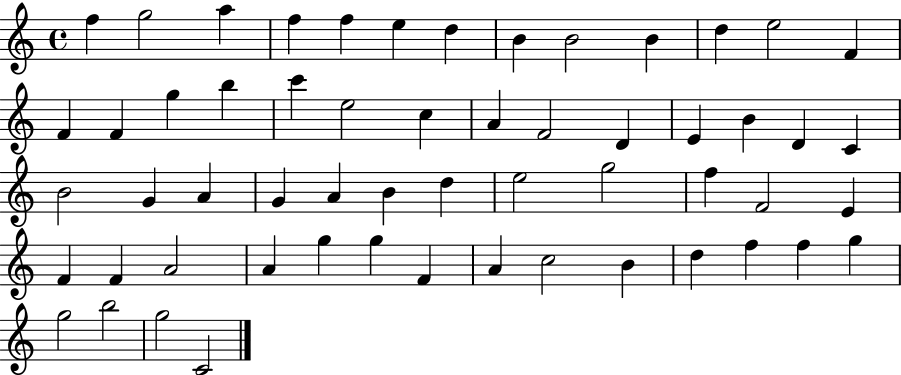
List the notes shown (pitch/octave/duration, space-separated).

F5/q G5/h A5/q F5/q F5/q E5/q D5/q B4/q B4/h B4/q D5/q E5/h F4/q F4/q F4/q G5/q B5/q C6/q E5/h C5/q A4/q F4/h D4/q E4/q B4/q D4/q C4/q B4/h G4/q A4/q G4/q A4/q B4/q D5/q E5/h G5/h F5/q F4/h E4/q F4/q F4/q A4/h A4/q G5/q G5/q F4/q A4/q C5/h B4/q D5/q F5/q F5/q G5/q G5/h B5/h G5/h C4/h